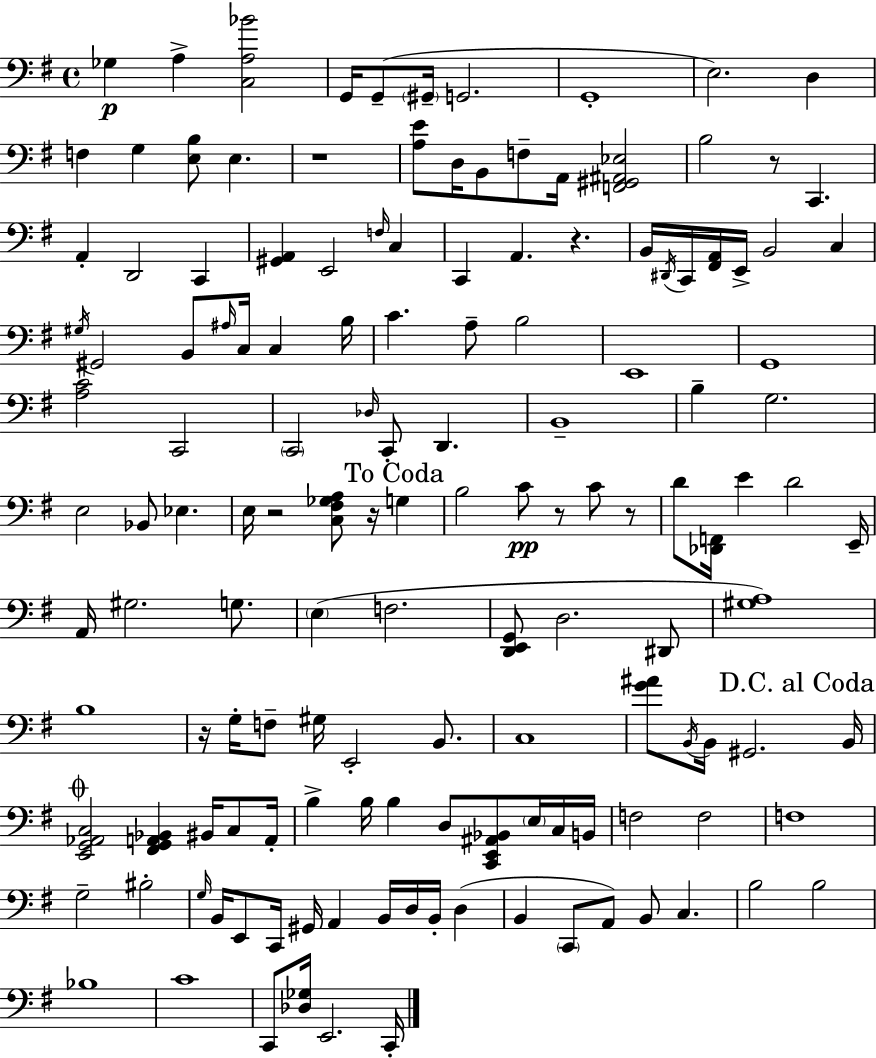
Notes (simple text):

Gb3/q A3/q [C3,A3,Bb4]/h G2/s G2/e G#2/s G2/h. G2/w E3/h. D3/q F3/q G3/q [E3,B3]/e E3/q. R/w [A3,E4]/e D3/s B2/e F3/e A2/s [F2,G#2,A#2,Eb3]/h B3/h R/e C2/q. A2/q D2/h C2/q [G#2,A2]/q E2/h {F3/s} C3/q C2/q A2/q. R/q. B2/s {D#2/s} C2/s [F#2,A2]/s E2/s B2/h C3/q {G#3/s} G#2/h B2/e {A#3/s} C3/s C3/q B3/s C4/q. A3/e B3/h E2/w G2/w [A3,C4]/h C2/h C2/h {Db3/s} C2/e D2/q. B2/w B3/q G3/h. E3/h Bb2/e Eb3/q. E3/s R/h [C3,F#3,Gb3,A3]/e R/s G3/q B3/h C4/e R/e C4/e R/e D4/e [Db2,F2]/s E4/q D4/h E2/s A2/s G#3/h. G3/e. E3/q F3/h. [D2,E2,G2]/e D3/h. D#2/e [G#3,A3]/w B3/w R/s G3/s F3/e G#3/s E2/h B2/e. C3/w [G4,A#4]/e {B2/s} B2/s G#2/h. B2/s [E2,G2,Ab2,C3]/h [F#2,G2,A2,Bb2]/q B#2/s C3/e A2/s B3/q B3/s B3/q D3/e [C2,E2,A#2,Bb2]/e E3/s C3/s B2/s F3/h F3/h F3/w G3/h B#3/h {G3/s} B2/s E2/e C2/s G#2/s A2/q B2/s D3/s B2/s D3/q B2/q C2/e A2/e B2/e C3/q. B3/h B3/h Bb3/w C4/w C2/e [Db3,Gb3]/s E2/h. C2/s